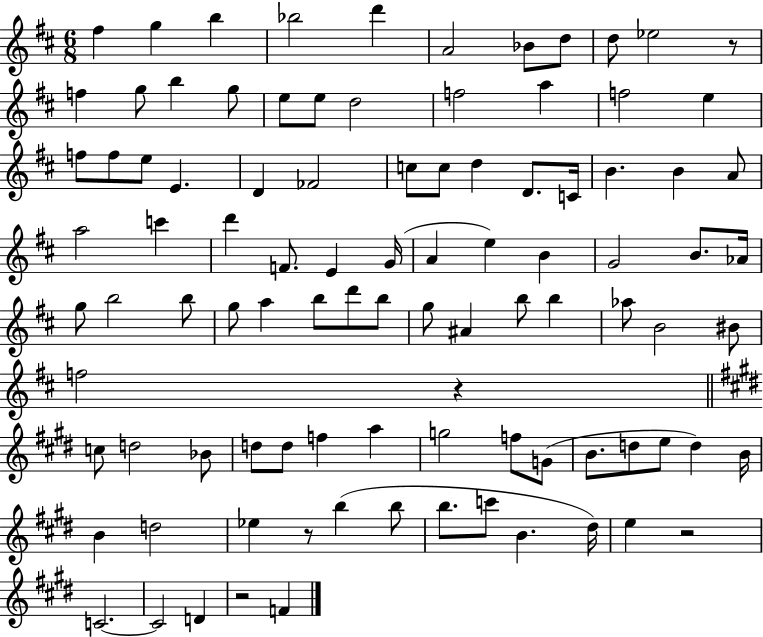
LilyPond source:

{
  \clef treble
  \numericTimeSignature
  \time 6/8
  \key d \major
  fis''4 g''4 b''4 | bes''2 d'''4 | a'2 bes'8 d''8 | d''8 ees''2 r8 | \break f''4 g''8 b''4 g''8 | e''8 e''8 d''2 | f''2 a''4 | f''2 e''4 | \break f''8 f''8 e''8 e'4. | d'4 fes'2 | c''8 c''8 d''4 d'8. c'16 | b'4. b'4 a'8 | \break a''2 c'''4 | d'''4 f'8. e'4 g'16( | a'4 e''4) b'4 | g'2 b'8. aes'16 | \break g''8 b''2 b''8 | g''8 a''4 b''8 d'''8 b''8 | g''8 ais'4 b''8 b''4 | aes''8 b'2 bis'8 | \break f''2 r4 | \bar "||" \break \key e \major c''8 d''2 bes'8 | d''8 d''8 f''4 a''4 | g''2 f''8 g'8( | b'8. d''8 e''8 d''4) b'16 | \break b'4 d''2 | ees''4 r8 b''4( b''8 | b''8. c'''8 b'4. dis''16) | e''4 r2 | \break c'2.~ | c'2 d'4 | r2 f'4 | \bar "|."
}